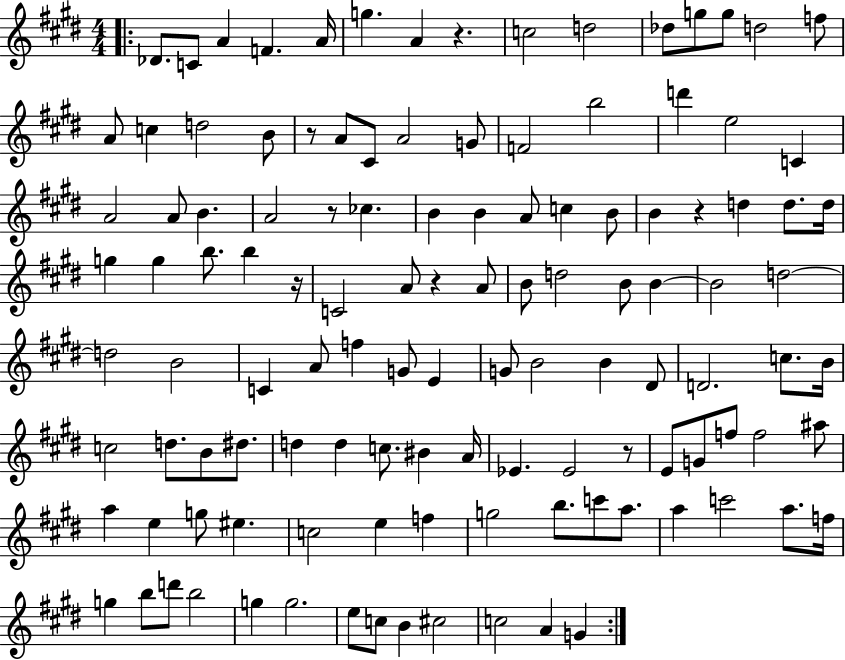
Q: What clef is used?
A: treble